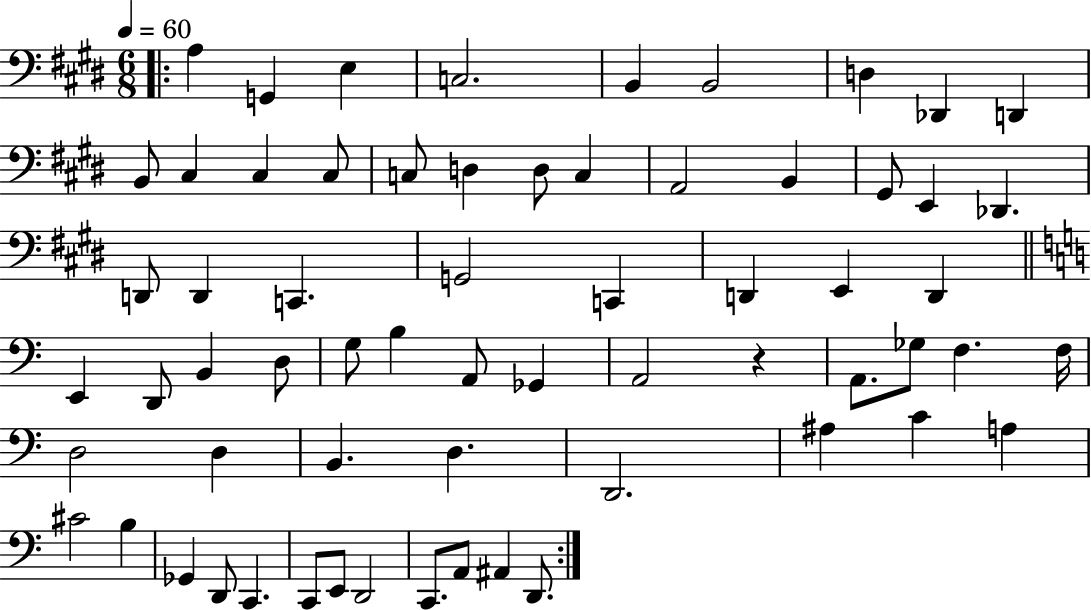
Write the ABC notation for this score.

X:1
T:
M:6/8
L:1/8
Q:1/4=60
K:E clef=bass
|: A,2 =G,,2 E,2 | =C,6 | B,,2 B,,4 | =D,2 _D,,2 =D,,2 |
B,, C,2 C,2 C, | =C, =D,2 =D, =C,2 | A,,4 B,,2 | G,, E,,2 _D,,3 |
=D,, =D,,2 =C,,3 | =G,,4 =C,,2 | =D,,2 E,,2 =D,,2 ||
K:C clef=bass
E,,2 D,, B,,2 D, | G, B,2 A,, _G,,2 | A,,4 z2 | A,,3/2 _G, F,3 F,/2 |
D,4 D,2 | B,,3 D,3 | D,,6 | ^A,2 C2 =A,2 |
^C4 B,2 | _G,,2 D,, C,,3 | C,, E,, D,,4 | C,,3/2 A,, ^A,,2 D,,3/2 :|